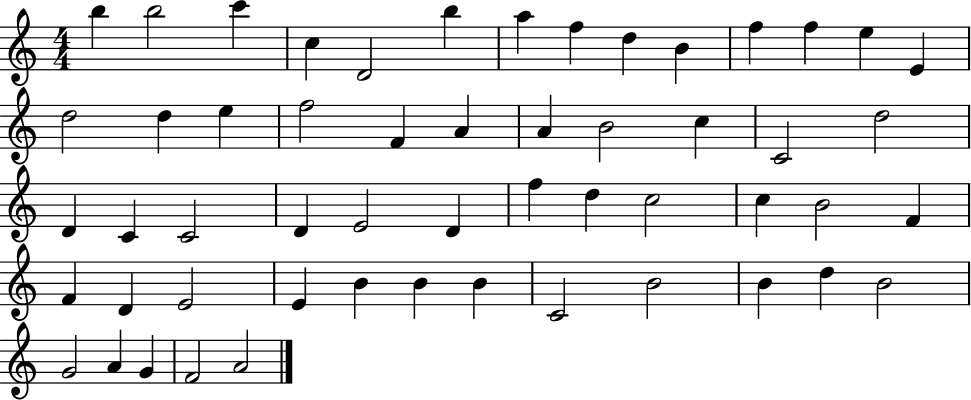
B5/q B5/h C6/q C5/q D4/h B5/q A5/q F5/q D5/q B4/q F5/q F5/q E5/q E4/q D5/h D5/q E5/q F5/h F4/q A4/q A4/q B4/h C5/q C4/h D5/h D4/q C4/q C4/h D4/q E4/h D4/q F5/q D5/q C5/h C5/q B4/h F4/q F4/q D4/q E4/h E4/q B4/q B4/q B4/q C4/h B4/h B4/q D5/q B4/h G4/h A4/q G4/q F4/h A4/h